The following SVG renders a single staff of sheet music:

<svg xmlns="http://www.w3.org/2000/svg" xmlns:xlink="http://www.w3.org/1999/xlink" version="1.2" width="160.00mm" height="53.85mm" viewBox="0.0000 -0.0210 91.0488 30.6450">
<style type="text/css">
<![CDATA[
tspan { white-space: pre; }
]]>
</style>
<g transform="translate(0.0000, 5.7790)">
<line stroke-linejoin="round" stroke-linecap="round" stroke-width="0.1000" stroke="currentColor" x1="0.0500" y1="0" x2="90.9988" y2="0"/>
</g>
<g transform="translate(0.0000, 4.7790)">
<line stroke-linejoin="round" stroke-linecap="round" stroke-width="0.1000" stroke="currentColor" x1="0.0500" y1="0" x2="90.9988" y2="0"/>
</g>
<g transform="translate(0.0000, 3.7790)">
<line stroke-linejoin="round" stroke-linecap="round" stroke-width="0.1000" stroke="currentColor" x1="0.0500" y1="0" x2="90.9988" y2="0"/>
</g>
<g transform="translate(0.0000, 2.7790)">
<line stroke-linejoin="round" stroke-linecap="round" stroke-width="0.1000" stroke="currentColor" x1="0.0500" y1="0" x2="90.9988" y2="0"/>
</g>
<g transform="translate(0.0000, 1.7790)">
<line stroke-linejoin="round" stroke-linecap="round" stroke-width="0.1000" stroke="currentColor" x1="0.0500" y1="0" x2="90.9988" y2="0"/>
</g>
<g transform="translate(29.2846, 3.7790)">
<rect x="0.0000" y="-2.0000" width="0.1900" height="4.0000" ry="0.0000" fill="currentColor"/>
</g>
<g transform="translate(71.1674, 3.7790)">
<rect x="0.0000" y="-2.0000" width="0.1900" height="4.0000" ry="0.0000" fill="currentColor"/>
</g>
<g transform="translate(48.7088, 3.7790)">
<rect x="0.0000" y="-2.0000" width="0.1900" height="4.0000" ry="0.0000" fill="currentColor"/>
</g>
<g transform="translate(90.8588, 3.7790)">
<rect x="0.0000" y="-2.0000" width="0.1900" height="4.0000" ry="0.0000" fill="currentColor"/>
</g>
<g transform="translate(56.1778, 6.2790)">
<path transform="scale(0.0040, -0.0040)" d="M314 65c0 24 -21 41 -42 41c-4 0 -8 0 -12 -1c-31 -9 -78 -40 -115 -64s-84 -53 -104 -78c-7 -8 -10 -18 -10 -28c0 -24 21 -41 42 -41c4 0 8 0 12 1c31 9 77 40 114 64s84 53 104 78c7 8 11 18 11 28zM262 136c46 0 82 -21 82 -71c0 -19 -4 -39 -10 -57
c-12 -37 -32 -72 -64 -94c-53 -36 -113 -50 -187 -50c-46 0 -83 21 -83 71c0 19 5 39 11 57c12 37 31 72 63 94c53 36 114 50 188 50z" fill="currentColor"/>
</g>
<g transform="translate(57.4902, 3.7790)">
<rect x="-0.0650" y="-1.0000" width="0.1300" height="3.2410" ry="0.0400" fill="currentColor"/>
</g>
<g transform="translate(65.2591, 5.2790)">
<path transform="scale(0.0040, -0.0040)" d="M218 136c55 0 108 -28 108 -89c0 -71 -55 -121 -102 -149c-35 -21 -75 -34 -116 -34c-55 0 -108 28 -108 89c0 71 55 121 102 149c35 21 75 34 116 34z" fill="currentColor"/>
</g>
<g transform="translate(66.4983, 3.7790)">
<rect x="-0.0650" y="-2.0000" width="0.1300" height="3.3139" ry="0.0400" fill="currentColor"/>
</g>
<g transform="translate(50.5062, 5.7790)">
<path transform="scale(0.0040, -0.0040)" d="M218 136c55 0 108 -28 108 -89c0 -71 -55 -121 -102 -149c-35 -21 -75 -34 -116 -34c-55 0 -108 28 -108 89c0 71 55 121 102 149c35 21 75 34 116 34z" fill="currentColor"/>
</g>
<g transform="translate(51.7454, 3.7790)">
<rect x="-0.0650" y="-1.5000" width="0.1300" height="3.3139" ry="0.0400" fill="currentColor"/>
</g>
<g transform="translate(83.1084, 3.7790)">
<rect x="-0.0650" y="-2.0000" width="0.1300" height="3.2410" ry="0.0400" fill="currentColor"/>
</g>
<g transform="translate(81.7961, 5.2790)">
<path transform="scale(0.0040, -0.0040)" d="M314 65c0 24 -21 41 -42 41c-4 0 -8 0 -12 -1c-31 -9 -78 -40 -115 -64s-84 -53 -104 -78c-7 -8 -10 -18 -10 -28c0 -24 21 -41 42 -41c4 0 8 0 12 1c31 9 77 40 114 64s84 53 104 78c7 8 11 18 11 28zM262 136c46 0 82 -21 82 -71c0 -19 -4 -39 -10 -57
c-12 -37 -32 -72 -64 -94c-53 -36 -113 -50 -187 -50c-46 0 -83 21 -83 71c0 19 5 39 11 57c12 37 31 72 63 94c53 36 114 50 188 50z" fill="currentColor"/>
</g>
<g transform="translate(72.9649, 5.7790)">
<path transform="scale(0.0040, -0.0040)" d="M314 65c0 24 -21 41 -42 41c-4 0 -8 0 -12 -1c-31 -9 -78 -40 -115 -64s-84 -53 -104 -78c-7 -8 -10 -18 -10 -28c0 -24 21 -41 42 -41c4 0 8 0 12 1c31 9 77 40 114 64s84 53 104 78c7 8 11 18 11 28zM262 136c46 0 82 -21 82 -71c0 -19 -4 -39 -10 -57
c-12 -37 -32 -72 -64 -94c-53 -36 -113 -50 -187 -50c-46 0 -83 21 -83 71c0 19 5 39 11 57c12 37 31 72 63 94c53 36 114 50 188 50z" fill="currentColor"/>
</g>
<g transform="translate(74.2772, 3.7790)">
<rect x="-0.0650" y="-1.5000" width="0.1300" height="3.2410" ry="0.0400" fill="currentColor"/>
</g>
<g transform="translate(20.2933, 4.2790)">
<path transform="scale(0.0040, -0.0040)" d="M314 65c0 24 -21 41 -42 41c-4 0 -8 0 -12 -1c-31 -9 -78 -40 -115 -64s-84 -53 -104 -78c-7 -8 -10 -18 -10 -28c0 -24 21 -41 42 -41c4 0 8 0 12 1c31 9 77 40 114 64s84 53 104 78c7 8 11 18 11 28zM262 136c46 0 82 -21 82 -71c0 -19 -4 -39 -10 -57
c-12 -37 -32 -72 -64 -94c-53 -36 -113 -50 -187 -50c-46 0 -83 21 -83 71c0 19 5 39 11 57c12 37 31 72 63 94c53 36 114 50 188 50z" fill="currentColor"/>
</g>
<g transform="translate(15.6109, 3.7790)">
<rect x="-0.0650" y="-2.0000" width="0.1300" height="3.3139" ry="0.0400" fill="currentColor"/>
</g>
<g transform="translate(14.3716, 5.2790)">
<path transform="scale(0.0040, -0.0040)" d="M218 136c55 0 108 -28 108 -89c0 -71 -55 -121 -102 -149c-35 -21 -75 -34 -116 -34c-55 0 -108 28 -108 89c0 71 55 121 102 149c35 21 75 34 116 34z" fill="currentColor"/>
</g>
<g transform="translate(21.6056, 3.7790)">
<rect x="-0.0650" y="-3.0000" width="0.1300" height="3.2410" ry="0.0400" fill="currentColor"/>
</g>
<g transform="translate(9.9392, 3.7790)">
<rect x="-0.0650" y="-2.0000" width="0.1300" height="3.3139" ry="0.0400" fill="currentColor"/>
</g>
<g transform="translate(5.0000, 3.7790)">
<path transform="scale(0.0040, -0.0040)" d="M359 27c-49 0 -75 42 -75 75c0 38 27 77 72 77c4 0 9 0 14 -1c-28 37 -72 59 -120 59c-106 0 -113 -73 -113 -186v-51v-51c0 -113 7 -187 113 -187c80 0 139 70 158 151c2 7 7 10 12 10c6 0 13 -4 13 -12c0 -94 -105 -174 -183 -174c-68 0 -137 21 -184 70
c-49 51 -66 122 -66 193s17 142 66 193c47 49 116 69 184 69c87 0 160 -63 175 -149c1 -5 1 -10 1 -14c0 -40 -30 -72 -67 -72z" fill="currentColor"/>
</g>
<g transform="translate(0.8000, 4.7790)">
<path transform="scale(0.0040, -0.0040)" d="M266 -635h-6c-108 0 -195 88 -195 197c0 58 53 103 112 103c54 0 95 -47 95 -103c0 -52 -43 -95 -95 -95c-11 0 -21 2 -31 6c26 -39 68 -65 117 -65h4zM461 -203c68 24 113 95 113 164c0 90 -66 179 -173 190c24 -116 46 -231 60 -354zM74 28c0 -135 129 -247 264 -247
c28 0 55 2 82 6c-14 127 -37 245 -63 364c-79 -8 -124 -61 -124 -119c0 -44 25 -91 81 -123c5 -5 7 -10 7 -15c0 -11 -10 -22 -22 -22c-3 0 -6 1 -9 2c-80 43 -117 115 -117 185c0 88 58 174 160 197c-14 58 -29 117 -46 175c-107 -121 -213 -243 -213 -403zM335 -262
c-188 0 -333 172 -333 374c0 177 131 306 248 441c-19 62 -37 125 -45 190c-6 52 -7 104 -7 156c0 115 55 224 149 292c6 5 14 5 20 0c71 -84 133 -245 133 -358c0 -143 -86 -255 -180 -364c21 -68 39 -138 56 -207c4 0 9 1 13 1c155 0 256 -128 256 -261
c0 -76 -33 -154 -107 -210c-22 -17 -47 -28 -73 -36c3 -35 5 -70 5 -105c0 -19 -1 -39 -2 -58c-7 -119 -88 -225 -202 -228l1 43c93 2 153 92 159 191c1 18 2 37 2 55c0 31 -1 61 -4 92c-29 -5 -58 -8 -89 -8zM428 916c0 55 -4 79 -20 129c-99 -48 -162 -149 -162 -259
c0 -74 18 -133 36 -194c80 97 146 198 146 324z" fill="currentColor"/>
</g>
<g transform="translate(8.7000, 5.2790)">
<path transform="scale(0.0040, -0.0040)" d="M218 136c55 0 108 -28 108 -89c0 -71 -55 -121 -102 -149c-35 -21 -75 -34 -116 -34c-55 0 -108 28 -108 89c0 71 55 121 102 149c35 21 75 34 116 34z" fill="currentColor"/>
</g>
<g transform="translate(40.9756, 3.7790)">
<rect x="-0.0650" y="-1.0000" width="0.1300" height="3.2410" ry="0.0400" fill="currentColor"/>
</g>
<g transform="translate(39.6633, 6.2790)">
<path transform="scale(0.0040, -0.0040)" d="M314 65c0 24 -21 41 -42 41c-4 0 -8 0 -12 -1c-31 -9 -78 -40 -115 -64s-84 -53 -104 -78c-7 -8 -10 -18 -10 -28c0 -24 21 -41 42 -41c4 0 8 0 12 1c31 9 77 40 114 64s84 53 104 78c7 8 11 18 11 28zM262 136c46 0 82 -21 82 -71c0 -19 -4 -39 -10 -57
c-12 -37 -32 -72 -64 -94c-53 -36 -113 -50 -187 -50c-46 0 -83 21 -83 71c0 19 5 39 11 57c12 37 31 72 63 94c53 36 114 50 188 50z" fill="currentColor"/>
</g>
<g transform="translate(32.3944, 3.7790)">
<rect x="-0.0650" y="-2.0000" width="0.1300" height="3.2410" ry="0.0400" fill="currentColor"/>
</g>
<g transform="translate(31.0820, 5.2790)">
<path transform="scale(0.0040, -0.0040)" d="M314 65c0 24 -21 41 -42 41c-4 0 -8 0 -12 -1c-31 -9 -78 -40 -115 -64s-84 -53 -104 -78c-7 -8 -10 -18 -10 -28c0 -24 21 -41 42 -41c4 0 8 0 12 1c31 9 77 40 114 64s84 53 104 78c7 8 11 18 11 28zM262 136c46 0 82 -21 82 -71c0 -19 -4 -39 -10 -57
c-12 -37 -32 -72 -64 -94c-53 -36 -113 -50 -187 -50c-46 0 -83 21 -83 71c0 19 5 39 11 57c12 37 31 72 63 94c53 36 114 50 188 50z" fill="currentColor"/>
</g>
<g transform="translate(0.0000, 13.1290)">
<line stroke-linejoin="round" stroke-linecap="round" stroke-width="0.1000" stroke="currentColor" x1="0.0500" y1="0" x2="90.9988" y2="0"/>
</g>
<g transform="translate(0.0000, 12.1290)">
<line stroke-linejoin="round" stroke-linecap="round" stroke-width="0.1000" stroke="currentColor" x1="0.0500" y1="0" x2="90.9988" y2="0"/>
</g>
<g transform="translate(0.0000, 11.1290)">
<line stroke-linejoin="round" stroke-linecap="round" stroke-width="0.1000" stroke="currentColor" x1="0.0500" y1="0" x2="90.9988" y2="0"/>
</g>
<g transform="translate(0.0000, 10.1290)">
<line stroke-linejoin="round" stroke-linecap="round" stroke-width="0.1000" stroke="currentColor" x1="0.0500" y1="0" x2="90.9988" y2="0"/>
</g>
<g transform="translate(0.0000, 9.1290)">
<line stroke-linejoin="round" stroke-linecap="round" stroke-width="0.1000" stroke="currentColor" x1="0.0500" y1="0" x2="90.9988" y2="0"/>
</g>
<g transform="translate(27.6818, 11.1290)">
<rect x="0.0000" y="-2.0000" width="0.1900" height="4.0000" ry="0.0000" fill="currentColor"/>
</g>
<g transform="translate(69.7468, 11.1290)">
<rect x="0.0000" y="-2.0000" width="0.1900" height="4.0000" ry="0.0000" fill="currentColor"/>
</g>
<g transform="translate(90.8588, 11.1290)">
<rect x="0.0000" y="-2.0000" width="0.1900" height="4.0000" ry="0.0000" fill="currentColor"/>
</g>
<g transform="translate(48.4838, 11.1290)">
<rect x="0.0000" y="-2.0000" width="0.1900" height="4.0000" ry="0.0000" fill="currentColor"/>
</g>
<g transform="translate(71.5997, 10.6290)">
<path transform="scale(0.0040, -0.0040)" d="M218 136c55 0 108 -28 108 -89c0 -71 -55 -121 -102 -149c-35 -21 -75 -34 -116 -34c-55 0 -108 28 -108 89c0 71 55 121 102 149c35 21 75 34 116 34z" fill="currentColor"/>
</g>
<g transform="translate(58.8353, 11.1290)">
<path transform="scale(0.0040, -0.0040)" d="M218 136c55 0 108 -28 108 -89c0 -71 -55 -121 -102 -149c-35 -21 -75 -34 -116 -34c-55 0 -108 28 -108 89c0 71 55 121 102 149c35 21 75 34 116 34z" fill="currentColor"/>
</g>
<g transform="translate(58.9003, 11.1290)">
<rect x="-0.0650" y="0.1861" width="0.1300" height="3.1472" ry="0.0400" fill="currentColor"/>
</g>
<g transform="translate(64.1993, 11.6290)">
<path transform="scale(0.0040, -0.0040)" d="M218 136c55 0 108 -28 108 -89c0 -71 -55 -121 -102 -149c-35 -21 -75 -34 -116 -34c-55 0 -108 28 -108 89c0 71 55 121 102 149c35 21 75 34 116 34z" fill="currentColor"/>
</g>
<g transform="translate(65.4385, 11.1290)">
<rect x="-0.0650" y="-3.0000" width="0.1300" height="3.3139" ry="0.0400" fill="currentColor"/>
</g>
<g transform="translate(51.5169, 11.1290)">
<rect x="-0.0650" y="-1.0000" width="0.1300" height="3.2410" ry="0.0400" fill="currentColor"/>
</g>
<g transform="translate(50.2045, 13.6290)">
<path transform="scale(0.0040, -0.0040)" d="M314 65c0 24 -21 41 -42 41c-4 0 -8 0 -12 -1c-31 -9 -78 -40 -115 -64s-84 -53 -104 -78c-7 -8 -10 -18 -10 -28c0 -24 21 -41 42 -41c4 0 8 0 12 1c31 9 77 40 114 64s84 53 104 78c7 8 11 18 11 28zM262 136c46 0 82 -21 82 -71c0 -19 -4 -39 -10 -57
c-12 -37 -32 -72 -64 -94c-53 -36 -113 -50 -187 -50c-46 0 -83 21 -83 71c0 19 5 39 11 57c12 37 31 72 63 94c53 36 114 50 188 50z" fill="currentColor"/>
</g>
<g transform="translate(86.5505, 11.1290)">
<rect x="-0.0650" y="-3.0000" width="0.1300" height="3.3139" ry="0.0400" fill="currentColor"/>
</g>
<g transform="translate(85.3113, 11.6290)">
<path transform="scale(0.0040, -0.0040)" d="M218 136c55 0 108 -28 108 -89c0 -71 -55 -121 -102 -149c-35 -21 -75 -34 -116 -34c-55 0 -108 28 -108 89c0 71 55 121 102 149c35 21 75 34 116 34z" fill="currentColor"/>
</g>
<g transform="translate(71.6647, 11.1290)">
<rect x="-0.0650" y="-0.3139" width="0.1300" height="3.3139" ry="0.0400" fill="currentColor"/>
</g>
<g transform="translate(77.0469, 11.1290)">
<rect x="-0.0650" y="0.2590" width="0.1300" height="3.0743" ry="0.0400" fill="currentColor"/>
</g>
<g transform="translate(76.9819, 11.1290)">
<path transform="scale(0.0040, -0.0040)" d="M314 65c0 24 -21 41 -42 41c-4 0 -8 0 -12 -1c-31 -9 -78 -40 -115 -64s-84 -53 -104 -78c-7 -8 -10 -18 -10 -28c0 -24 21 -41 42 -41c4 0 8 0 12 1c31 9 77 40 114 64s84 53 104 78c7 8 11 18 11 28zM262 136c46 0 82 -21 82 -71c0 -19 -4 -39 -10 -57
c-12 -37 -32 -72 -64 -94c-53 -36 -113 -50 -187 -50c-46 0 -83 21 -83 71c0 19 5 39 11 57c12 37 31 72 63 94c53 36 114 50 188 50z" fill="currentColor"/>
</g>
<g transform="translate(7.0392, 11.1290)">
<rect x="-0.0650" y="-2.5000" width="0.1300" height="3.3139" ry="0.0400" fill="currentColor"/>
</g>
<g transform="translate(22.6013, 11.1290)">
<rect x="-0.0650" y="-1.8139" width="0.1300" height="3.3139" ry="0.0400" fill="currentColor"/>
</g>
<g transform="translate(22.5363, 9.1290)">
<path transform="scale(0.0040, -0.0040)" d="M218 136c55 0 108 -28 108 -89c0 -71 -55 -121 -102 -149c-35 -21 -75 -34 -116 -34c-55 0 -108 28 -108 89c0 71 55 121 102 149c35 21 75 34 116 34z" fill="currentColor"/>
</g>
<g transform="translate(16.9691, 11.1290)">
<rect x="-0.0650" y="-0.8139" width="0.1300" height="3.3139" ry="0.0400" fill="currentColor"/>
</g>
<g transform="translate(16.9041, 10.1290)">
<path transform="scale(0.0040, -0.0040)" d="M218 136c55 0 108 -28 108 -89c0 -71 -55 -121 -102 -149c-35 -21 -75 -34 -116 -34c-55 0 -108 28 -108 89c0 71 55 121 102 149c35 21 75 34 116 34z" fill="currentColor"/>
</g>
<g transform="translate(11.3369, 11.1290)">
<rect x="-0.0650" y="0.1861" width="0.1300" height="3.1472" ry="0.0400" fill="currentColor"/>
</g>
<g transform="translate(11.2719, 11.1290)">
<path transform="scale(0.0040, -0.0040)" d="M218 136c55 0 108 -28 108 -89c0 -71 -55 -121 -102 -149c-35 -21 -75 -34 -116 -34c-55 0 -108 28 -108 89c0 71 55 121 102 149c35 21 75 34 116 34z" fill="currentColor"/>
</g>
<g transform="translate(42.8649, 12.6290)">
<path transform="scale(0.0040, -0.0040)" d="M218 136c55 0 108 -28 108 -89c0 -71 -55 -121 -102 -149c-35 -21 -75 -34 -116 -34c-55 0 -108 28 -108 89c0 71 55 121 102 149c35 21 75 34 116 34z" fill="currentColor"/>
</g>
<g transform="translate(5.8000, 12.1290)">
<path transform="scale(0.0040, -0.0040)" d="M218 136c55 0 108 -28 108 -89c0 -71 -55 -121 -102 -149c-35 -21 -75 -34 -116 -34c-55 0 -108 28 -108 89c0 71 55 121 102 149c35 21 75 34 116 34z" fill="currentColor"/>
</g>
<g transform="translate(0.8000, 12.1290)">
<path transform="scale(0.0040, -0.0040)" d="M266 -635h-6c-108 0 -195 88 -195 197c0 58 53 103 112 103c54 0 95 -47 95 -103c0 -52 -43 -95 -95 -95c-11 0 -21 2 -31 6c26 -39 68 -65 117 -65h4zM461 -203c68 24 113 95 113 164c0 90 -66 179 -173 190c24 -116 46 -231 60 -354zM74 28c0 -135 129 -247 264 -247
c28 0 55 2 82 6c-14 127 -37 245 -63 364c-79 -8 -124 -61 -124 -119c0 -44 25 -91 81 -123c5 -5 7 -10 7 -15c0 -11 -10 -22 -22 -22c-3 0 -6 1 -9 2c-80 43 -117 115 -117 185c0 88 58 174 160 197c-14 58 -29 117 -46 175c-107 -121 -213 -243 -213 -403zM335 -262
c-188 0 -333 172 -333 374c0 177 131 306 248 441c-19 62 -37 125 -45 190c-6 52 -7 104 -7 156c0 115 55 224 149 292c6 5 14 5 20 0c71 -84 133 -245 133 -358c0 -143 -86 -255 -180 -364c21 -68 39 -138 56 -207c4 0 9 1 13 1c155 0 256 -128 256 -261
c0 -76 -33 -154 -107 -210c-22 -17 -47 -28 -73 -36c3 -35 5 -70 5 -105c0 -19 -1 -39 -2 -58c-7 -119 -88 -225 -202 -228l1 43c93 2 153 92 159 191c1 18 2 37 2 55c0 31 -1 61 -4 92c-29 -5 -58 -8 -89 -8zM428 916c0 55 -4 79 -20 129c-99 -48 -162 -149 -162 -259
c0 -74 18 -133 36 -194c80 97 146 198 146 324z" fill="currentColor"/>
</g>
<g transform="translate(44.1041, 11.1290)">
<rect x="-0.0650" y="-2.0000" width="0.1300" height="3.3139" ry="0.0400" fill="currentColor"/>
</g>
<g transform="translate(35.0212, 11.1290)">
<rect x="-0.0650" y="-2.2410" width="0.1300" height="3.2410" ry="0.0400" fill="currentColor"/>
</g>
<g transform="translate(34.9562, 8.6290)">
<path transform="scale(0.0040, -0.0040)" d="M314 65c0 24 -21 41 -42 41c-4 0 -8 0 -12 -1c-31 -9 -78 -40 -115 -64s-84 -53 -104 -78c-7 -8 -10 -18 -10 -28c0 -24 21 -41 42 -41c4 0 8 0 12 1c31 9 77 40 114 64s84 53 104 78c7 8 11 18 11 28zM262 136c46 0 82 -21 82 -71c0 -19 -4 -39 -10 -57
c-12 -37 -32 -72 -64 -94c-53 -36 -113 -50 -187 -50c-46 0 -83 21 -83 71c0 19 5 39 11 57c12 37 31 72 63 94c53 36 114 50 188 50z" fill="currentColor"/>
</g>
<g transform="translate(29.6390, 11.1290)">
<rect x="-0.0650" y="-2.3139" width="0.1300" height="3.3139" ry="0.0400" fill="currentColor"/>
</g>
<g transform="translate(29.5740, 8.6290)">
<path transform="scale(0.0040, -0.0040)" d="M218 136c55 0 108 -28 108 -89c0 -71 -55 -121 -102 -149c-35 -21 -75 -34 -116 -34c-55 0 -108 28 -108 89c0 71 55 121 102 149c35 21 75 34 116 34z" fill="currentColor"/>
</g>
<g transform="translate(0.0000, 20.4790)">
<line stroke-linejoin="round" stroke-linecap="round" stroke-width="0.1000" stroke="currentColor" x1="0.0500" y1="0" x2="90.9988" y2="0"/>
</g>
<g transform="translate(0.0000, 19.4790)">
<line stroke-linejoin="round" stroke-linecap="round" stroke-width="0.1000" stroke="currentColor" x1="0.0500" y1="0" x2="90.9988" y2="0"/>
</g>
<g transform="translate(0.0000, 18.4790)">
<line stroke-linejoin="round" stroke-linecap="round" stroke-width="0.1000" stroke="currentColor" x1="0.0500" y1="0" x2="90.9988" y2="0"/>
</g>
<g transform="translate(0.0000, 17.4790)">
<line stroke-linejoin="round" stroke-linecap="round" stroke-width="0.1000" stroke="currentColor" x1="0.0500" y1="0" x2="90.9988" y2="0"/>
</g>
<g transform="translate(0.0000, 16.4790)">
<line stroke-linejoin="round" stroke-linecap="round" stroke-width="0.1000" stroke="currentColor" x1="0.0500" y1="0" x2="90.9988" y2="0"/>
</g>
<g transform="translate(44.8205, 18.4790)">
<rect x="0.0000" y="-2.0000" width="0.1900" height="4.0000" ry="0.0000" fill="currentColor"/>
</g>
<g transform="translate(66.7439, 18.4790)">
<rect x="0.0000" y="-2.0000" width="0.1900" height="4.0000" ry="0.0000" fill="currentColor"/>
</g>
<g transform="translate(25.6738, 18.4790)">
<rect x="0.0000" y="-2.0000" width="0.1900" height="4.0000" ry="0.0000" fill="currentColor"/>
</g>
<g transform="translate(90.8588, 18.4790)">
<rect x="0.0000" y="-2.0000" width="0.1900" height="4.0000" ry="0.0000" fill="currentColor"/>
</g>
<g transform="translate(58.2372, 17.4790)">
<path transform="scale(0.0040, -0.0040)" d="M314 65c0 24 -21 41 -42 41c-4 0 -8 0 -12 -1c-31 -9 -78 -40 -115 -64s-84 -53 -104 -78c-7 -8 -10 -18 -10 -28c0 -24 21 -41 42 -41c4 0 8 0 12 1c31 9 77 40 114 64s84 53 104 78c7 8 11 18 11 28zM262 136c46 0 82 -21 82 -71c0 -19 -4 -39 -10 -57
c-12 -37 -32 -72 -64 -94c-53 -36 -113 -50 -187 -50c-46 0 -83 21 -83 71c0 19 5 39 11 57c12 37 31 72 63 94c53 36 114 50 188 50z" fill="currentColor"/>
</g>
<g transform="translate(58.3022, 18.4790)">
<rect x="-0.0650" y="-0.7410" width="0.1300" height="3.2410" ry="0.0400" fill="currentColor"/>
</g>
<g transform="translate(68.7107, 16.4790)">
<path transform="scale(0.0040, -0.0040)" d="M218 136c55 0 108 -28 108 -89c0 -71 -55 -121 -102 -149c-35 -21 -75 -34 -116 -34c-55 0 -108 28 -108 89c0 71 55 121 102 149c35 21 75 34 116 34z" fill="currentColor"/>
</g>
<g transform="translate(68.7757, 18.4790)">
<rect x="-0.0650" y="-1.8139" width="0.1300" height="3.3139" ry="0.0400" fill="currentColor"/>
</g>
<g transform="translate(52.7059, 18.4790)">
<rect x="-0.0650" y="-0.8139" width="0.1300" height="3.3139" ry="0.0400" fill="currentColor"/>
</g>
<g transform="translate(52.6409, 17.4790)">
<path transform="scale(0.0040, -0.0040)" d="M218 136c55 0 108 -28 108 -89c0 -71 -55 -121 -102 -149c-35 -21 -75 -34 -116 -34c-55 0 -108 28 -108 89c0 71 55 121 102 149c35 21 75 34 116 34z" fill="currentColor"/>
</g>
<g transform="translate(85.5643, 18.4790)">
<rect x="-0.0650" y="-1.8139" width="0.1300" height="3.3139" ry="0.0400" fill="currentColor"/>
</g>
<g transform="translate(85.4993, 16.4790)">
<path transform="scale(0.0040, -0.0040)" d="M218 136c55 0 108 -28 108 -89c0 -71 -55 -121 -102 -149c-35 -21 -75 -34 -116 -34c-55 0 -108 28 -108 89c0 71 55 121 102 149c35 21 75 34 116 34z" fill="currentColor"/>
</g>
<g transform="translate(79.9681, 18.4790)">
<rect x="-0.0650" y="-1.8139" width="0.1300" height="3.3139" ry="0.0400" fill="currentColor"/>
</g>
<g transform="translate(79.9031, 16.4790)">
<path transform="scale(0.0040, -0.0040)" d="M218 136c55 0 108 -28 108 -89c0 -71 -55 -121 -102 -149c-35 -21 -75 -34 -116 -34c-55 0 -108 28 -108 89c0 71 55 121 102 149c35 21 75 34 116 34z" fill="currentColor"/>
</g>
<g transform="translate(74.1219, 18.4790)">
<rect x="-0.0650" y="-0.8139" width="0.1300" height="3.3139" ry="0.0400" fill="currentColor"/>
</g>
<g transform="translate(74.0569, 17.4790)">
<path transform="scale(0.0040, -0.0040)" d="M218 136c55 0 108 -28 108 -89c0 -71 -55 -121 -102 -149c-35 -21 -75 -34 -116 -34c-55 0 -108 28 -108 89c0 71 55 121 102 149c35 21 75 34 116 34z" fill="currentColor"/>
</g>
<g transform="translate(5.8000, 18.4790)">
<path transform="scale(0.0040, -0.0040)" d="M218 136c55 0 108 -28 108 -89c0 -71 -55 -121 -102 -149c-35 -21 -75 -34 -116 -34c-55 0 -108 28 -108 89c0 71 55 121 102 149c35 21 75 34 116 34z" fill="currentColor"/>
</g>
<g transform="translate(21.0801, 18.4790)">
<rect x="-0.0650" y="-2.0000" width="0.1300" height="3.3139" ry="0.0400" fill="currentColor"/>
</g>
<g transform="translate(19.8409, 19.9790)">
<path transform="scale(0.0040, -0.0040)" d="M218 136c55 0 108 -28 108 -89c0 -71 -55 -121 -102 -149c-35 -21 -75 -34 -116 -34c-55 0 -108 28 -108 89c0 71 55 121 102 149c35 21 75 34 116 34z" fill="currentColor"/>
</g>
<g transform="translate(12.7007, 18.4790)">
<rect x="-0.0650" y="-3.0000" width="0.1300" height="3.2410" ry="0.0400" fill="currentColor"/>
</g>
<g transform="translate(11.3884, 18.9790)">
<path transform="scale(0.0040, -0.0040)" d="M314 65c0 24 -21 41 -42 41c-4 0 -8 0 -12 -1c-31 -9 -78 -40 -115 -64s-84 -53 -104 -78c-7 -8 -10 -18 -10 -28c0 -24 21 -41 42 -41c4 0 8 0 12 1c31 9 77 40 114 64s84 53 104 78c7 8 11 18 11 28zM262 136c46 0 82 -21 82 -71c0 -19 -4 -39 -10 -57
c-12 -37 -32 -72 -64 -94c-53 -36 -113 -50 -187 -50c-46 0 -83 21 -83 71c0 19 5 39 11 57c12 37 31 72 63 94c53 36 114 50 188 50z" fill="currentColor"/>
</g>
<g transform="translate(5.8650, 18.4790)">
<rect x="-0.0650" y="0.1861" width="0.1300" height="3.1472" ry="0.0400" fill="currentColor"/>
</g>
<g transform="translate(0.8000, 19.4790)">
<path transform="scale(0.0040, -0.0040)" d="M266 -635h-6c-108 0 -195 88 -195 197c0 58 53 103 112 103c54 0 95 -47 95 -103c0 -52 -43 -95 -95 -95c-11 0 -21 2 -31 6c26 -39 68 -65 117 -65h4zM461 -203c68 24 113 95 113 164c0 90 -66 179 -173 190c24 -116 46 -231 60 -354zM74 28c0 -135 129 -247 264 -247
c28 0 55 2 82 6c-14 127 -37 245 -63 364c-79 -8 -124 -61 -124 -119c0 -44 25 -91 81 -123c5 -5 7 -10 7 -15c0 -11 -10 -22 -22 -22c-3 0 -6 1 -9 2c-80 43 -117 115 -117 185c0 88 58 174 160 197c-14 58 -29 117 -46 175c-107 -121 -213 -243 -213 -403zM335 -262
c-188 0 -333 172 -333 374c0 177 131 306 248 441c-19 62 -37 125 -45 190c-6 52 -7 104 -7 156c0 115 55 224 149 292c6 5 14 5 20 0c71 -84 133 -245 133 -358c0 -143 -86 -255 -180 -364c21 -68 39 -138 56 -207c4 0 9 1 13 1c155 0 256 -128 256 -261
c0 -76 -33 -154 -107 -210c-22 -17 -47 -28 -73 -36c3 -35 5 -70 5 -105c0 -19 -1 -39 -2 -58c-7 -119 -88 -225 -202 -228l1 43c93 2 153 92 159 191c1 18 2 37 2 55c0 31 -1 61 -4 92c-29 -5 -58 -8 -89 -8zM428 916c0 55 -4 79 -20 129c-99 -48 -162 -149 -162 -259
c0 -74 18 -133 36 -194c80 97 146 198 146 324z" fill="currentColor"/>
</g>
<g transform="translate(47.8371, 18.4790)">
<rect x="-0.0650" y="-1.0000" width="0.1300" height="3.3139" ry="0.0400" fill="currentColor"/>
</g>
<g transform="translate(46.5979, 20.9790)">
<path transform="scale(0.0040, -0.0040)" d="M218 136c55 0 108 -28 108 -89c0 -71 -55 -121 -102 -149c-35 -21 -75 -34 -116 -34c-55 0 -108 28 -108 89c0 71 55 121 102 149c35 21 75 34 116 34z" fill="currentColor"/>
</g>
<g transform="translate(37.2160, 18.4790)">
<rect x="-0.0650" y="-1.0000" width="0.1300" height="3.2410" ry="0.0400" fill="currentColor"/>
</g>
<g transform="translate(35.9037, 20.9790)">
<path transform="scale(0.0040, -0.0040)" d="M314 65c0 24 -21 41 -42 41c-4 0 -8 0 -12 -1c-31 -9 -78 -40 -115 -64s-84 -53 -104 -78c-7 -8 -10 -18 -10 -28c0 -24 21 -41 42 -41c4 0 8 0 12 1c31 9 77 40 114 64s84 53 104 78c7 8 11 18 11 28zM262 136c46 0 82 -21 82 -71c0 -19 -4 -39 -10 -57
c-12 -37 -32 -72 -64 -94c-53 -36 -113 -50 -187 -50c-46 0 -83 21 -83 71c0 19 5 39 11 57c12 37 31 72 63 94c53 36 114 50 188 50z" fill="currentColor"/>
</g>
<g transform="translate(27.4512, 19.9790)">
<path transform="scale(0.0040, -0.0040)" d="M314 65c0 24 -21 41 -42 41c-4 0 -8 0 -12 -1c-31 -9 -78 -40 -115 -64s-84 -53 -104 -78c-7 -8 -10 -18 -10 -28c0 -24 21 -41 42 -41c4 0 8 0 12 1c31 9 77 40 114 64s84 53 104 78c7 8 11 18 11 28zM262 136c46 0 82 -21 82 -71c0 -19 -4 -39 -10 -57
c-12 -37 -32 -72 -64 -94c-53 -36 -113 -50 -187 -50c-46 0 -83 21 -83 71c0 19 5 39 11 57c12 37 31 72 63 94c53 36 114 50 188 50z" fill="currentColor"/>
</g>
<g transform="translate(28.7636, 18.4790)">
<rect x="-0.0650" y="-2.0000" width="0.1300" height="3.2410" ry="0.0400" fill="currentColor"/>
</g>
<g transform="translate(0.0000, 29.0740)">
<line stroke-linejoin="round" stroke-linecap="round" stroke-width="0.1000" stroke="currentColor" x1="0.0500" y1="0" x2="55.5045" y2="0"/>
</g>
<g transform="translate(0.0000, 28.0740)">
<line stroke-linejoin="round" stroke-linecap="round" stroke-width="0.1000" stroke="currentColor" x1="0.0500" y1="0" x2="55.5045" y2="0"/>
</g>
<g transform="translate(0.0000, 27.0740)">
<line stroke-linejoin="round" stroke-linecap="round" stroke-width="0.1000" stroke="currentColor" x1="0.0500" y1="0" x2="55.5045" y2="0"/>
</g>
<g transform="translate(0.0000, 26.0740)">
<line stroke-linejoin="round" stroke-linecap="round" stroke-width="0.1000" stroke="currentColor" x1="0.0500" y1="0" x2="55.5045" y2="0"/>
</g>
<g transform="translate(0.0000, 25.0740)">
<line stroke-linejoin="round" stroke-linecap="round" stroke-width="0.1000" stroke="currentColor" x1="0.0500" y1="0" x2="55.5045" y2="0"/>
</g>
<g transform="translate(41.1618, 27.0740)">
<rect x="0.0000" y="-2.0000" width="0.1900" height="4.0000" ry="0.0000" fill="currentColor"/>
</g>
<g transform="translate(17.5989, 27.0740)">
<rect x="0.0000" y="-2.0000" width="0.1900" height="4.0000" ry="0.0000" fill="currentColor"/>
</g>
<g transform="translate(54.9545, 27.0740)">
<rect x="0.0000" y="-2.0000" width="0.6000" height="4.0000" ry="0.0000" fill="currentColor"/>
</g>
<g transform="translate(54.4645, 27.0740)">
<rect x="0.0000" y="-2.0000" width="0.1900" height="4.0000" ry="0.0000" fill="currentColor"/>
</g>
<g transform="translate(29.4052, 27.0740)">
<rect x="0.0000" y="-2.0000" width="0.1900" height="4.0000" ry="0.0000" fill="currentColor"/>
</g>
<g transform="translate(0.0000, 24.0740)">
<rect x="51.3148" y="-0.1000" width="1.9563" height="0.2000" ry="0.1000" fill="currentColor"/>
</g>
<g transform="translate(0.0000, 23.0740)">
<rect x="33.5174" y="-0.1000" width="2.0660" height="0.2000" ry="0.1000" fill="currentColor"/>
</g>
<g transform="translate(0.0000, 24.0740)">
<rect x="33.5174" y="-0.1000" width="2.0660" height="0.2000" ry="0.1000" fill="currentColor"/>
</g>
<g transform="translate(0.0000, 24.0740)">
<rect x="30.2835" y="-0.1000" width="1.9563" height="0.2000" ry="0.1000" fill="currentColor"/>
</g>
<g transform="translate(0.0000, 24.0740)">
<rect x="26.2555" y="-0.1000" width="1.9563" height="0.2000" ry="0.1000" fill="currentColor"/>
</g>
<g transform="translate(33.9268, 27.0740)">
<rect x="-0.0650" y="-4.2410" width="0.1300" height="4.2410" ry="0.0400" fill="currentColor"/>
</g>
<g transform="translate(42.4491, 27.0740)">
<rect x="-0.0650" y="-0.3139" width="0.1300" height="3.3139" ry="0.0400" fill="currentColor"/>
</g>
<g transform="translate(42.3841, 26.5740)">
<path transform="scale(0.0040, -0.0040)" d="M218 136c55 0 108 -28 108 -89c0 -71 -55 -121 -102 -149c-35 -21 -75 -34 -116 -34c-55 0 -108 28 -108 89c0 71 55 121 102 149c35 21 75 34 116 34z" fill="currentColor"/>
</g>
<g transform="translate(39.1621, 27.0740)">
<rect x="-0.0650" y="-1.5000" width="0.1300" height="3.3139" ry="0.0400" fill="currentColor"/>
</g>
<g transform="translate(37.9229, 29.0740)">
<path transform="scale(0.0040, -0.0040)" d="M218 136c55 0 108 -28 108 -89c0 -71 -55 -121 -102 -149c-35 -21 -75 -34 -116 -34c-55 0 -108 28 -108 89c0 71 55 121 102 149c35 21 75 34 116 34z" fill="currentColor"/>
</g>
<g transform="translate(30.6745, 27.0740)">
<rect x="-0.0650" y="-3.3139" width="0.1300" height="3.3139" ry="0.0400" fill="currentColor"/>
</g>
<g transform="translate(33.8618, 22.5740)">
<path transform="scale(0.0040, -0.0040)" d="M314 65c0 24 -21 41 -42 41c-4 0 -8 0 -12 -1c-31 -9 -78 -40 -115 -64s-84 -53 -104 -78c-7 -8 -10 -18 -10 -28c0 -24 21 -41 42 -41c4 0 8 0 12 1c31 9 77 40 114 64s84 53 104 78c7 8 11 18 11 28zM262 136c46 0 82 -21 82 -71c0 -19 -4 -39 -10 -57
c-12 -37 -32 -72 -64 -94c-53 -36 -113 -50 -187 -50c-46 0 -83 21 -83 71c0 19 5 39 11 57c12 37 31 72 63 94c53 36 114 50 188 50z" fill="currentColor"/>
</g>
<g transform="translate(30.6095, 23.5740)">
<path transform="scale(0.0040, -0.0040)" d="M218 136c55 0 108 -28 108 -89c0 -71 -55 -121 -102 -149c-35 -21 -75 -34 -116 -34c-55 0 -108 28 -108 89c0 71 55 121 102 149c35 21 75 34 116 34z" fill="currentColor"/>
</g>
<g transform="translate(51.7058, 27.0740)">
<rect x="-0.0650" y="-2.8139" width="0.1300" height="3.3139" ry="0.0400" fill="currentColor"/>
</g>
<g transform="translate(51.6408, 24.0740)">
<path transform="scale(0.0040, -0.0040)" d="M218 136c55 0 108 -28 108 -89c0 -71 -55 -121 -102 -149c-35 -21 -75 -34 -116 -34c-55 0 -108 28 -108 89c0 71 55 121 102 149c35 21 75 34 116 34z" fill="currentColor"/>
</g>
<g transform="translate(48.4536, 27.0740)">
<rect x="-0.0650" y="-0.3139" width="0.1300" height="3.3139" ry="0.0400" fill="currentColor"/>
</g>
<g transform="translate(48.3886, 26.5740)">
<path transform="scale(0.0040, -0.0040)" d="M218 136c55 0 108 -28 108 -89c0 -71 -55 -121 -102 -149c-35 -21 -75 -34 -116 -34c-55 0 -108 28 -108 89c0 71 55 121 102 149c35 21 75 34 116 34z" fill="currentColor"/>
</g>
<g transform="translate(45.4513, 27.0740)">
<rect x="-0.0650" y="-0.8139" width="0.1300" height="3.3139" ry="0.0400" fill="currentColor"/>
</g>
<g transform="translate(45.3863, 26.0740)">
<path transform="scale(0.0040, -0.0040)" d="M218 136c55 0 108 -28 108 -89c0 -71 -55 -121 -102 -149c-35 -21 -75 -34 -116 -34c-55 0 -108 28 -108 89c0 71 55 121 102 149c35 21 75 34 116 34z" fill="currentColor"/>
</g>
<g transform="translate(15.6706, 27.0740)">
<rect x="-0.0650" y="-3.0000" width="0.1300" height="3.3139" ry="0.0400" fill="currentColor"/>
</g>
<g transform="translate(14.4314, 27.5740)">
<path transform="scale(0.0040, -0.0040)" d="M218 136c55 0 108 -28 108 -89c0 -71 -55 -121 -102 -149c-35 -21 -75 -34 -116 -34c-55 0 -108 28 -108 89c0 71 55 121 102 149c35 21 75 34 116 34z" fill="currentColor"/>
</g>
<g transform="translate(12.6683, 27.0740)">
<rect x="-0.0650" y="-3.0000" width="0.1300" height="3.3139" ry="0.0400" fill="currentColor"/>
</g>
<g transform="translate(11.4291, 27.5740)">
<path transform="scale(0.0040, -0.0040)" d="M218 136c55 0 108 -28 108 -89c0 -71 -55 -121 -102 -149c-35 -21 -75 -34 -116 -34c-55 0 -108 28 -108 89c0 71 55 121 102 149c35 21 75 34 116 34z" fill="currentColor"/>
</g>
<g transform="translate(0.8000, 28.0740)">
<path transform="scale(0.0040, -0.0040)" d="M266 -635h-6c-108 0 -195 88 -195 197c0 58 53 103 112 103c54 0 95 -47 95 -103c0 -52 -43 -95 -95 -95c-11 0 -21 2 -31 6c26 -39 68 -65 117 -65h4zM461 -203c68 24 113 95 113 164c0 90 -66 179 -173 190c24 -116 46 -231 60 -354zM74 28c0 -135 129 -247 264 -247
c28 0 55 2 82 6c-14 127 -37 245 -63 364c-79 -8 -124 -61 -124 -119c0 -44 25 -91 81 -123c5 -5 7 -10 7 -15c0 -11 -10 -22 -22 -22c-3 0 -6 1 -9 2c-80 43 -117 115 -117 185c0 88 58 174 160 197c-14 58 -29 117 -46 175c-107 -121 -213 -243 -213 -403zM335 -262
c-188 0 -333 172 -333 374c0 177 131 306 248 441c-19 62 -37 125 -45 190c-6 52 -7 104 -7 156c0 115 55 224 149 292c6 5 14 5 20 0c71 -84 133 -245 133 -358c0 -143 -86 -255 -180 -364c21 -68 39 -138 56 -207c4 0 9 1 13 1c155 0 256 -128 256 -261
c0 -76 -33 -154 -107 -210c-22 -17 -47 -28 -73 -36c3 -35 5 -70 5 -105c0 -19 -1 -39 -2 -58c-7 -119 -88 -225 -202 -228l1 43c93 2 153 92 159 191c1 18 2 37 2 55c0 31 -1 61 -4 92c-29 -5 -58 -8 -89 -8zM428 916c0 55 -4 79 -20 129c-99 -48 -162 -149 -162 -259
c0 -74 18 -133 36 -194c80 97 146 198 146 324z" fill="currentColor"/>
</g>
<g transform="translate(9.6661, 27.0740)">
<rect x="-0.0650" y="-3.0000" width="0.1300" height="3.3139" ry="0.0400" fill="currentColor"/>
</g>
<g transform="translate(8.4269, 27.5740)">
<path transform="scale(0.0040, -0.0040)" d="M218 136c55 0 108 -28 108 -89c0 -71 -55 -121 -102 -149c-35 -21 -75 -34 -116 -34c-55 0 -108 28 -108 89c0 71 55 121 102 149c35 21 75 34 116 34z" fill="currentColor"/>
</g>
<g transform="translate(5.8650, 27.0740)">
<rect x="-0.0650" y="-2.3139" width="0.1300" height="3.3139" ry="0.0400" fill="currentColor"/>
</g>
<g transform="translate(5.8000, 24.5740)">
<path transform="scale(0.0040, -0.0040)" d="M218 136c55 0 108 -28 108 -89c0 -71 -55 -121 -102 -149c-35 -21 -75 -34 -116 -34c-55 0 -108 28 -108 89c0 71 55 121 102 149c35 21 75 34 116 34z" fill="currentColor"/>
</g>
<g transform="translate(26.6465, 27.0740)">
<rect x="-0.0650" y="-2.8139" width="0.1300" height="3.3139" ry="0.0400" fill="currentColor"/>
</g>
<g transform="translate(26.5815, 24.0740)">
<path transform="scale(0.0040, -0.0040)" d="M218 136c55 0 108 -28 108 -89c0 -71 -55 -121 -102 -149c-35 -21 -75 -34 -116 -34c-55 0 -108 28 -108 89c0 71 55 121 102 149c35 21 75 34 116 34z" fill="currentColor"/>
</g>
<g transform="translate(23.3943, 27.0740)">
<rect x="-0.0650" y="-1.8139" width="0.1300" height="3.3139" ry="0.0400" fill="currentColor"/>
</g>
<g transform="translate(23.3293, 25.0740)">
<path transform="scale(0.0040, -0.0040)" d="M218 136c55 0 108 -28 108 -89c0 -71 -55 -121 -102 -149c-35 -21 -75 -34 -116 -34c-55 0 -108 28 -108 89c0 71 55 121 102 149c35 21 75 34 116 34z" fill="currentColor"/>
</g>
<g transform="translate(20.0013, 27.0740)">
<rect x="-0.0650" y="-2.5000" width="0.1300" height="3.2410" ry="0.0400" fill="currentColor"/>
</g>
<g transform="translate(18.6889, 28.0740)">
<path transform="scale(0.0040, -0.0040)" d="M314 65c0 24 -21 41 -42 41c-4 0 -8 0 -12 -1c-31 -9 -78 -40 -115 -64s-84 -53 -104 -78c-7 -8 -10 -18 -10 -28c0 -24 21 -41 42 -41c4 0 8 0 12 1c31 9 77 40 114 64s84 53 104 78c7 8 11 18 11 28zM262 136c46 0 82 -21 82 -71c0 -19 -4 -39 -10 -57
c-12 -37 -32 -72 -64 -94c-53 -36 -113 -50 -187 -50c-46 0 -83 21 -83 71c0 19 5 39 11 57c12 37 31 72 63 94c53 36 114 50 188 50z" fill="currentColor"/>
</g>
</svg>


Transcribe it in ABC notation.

X:1
T:
M:C
L:1/8
K:C
F2 F2 A4 | F4 D4 | E2 D4 F2 | E4 F4 |
G2 B2 d2 f2 | g2 g4 F2 | D4 B2 A2 | c2 B4 A2 |
B2 A4 F2 | F4 D4 | D2 d2 d4 | f2 d2 f2 f2 |
g2 A2 A2 A2 | G4 f2 a2 | b2 d'4 E2 | c2 d2 c2 a2 |]